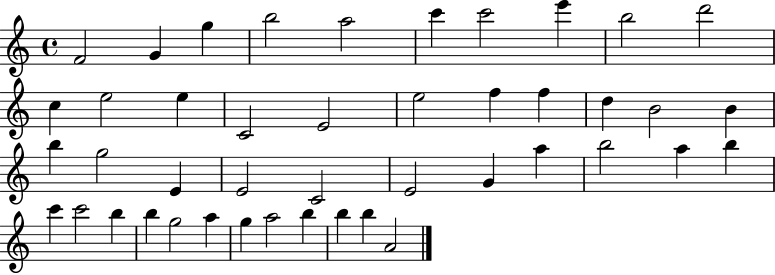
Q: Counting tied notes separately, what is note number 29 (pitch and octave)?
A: A5